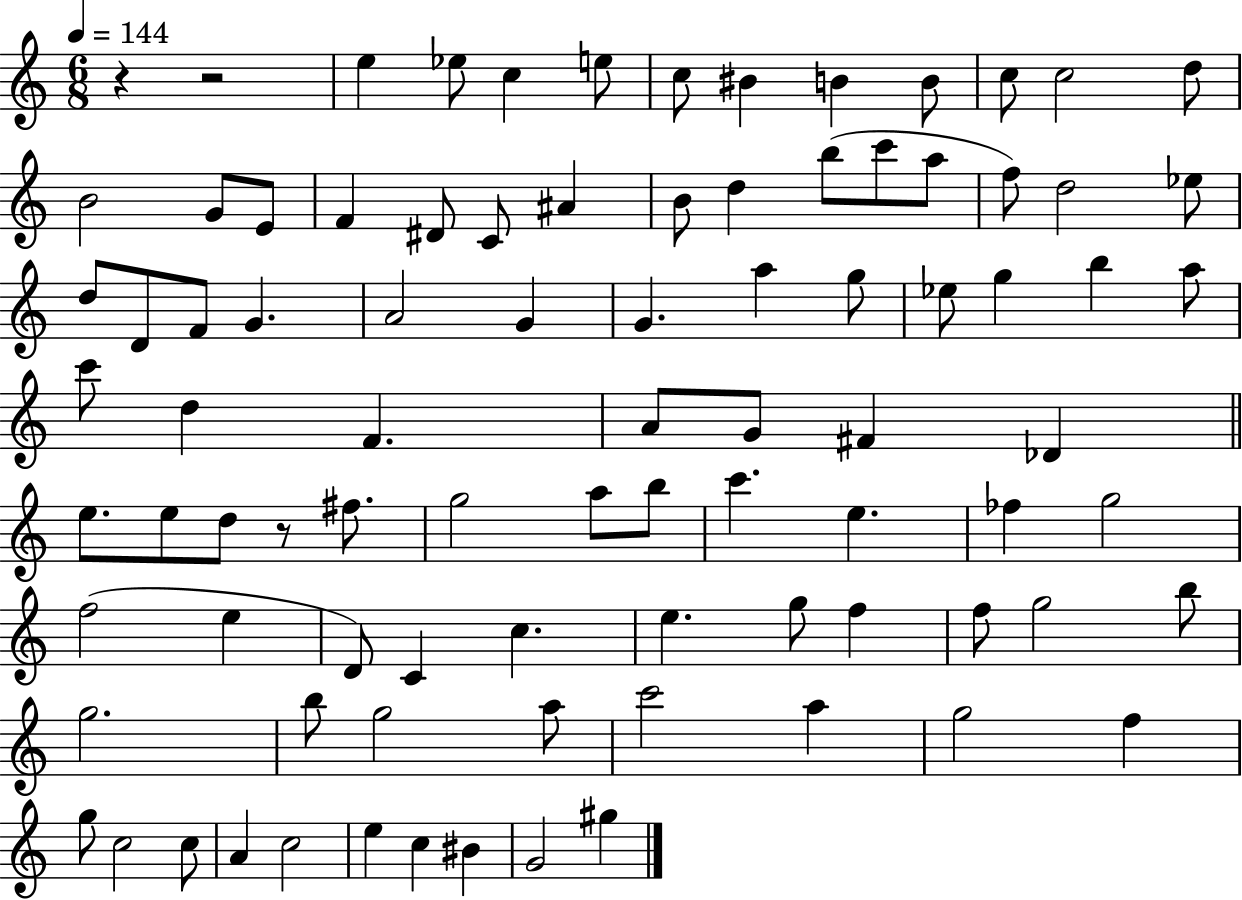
X:1
T:
M:6/8
L:1/8
Q:1/4=144
K:C
z2 z4 | e2 _e c2 =e | c ^B2 =B2 =B | c c4 d |
B4 G E | F2 ^D C ^A2 | B d2 (b c' a | f) d4 _e |
d D F G3 | A4 G2 | G3 a2 g | _e g2 b2 a |
c' d2 F3 | A G ^F2 _D2 ||
K:C
e3/2 e d z ^f3/2 | g4 a b | c'3 e3 | _f2 g4 |
(f4 e2 | D) C2 c3 | e3 g f2 | f g4 b |
g6 | b g4 a | c'4 a2 | g4 f2 |
g c4 c | A2 c4 | e2 c2 ^B2 | G4 ^g2 |]